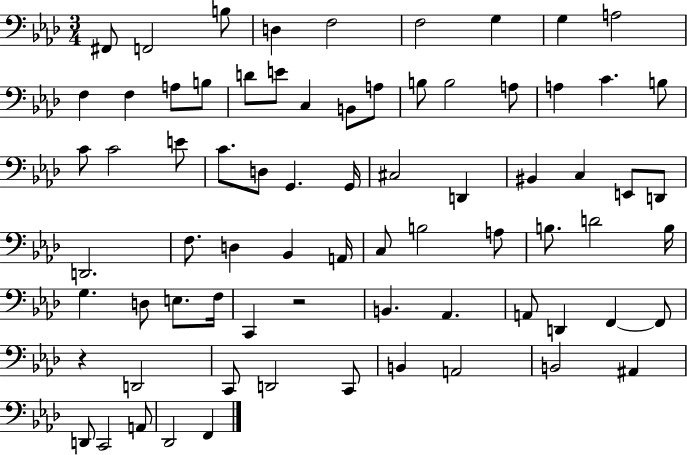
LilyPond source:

{
  \clef bass
  \numericTimeSignature
  \time 3/4
  \key aes \major
  fis,8 f,2 b8 | d4 f2 | f2 g4 | g4 a2 | \break f4 f4 a8 b8 | d'8 e'8 c4 b,8 a8 | b8 b2 a8 | a4 c'4. b8 | \break c'8 c'2 e'8 | c'8. d8 g,4. g,16 | cis2 d,4 | bis,4 c4 e,8 d,8 | \break d,2. | f8. d4 bes,4 a,16 | c8 b2 a8 | b8. d'2 b16 | \break g4. d8 e8. f16 | c,4 r2 | b,4. aes,4. | a,8 d,4 f,4~ f,8 | \break r4 d,2 | c,8 d,2 c,8 | b,4 a,2 | b,2 ais,4 | \break d,8 c,2 a,8 | des,2 f,4 | \bar "|."
}